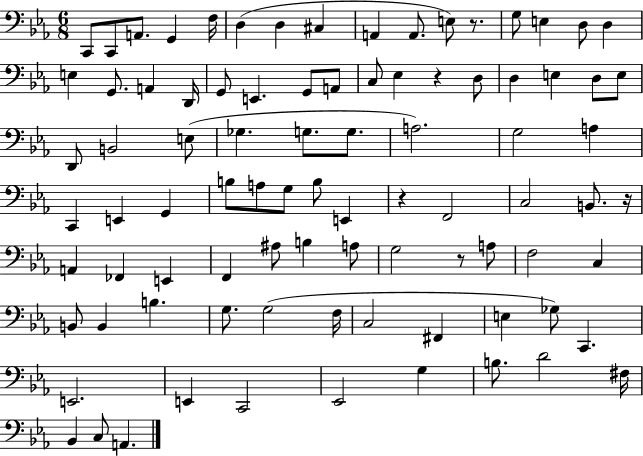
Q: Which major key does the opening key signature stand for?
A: Eb major